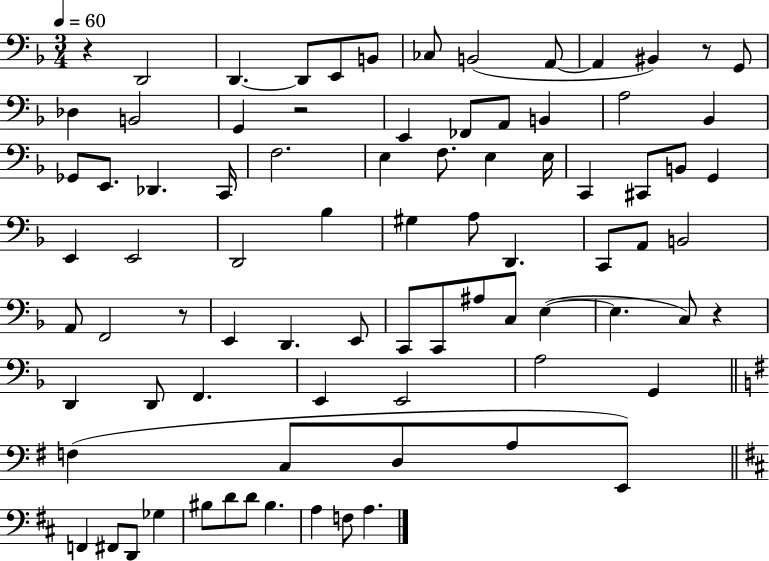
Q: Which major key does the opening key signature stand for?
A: F major